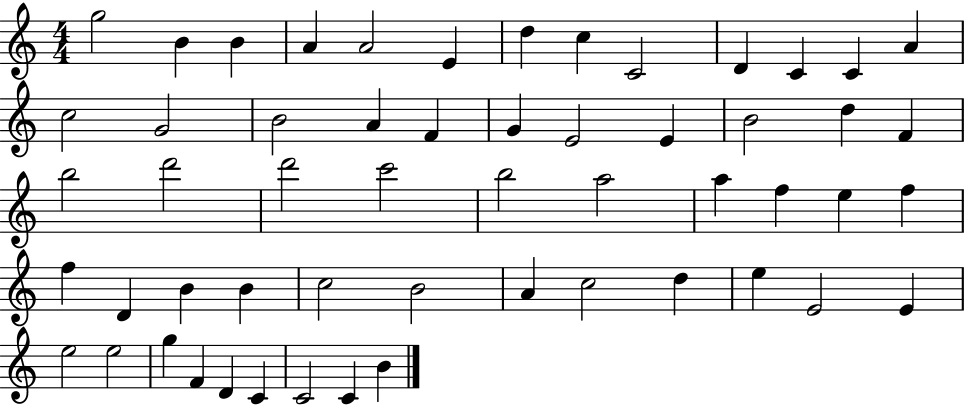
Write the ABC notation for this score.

X:1
T:
M:4/4
L:1/8
K:C
g4 B2 B2 | A2 A4 E2 | d2 c2 C4 | D2 C2 C2 A2 |
c4 G4 | B4 A2 F2 | G2 E4 E2 | B4 d2 F2 |
b4 d'4 | d'4 c'4 | b4 a4 | a2 f2 e2 f2 |
f2 D2 B2 B2 | c4 B4 | A2 c4 d2 | e2 E4 E2 |
e4 e4 | g2 F2 D2 C2 | C4 C2 B2 |]